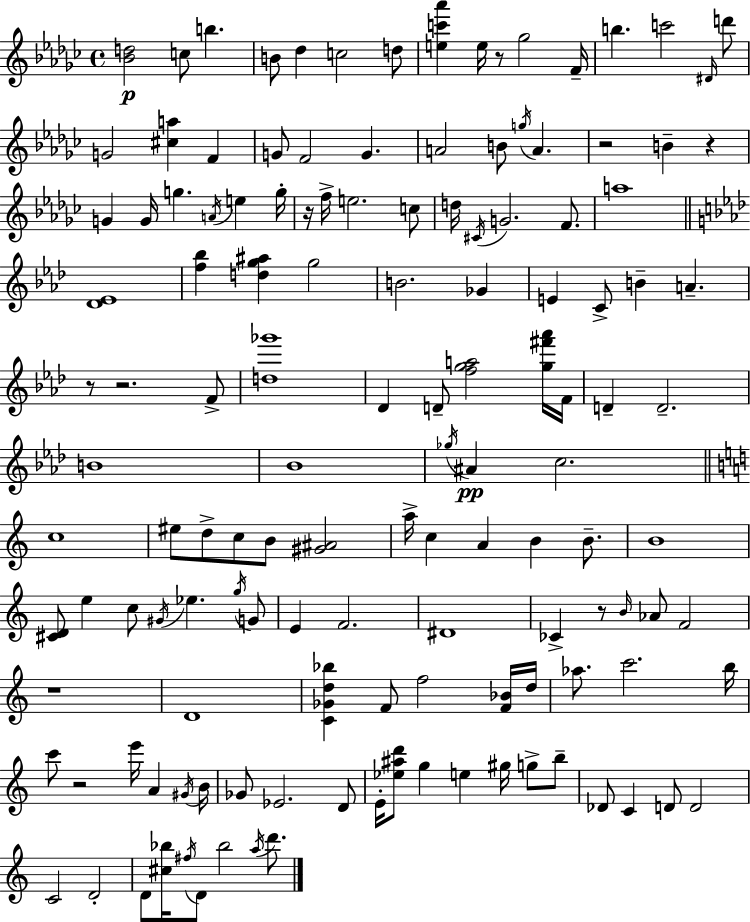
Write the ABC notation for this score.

X:1
T:
M:C
L:1/8
K:Ebm
!p![B=d]4 =c =b3 | =B d2 =c4 =d | [=e=c'a']2 =e/2 z g4 !tenuto!F/2 | =b3 =c'4 {^D/2} =d' |
=G4 [^c=a]2 F2 | =G F4 =G3 | =A4 =B {/=g/2} =A3 | z4 !tenuto!=B2 z2 |
=G2 =G/2 =g3 {/=A/2} =e2 .=g/2 | z/2 !accent!f/2 =e6 =c | =d/2 {/^C/2} =G6 F3/2 | =a8 ||
K:Ab
[DE]8 | [fb]2 [=dg^a]2 g4 | =B6 _G2 | =E2 !accent!C !tenuto!=B2 !tenuto!=A3 |
z z6 !accent!F | [=d_g']8 | D2 !tenuto!=D [fg=a]4 [g^f'_a']/2 =F/2 | !tenuto!=D2 !tenuto!=D6 |
=B8 | B8 | {/_g/2} !pp!^A2 c6 ||
K:C
c8 | ^e !accent!d c B [^G^A]4 | !accent!a/2 c2 A2 B2 !tenuto!B3/2 | B8 |
[^CD] e2 =c {/^G/2} _e3 {/=g/2} =G | E2 F6 | ^D8 | !accent!_C2 z {B/2} _A F4 |
z8 | D8 | [C_Gd_b]2 F f4 [F_B]/2 d/2 | _a3/2 c'6 b/2 |
c' z4 e'/2 A2 {/^G/2} B/2 | _G _E6 D | .E/2 [_e^ad'] g2 =e2 ^g/2 !accent!=g !tenuto!b | _D C2 =D =D4 |
C4 .D4 | D [^c_b]/2 {/^f/2} D _b4 {/a/2} d'3/2 |]